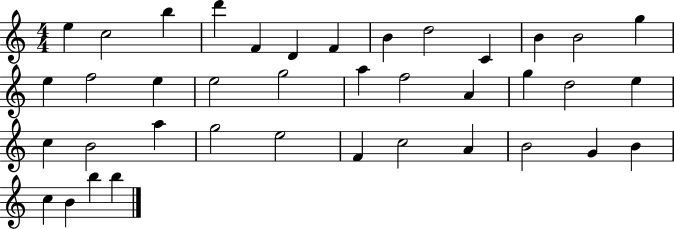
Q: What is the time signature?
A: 4/4